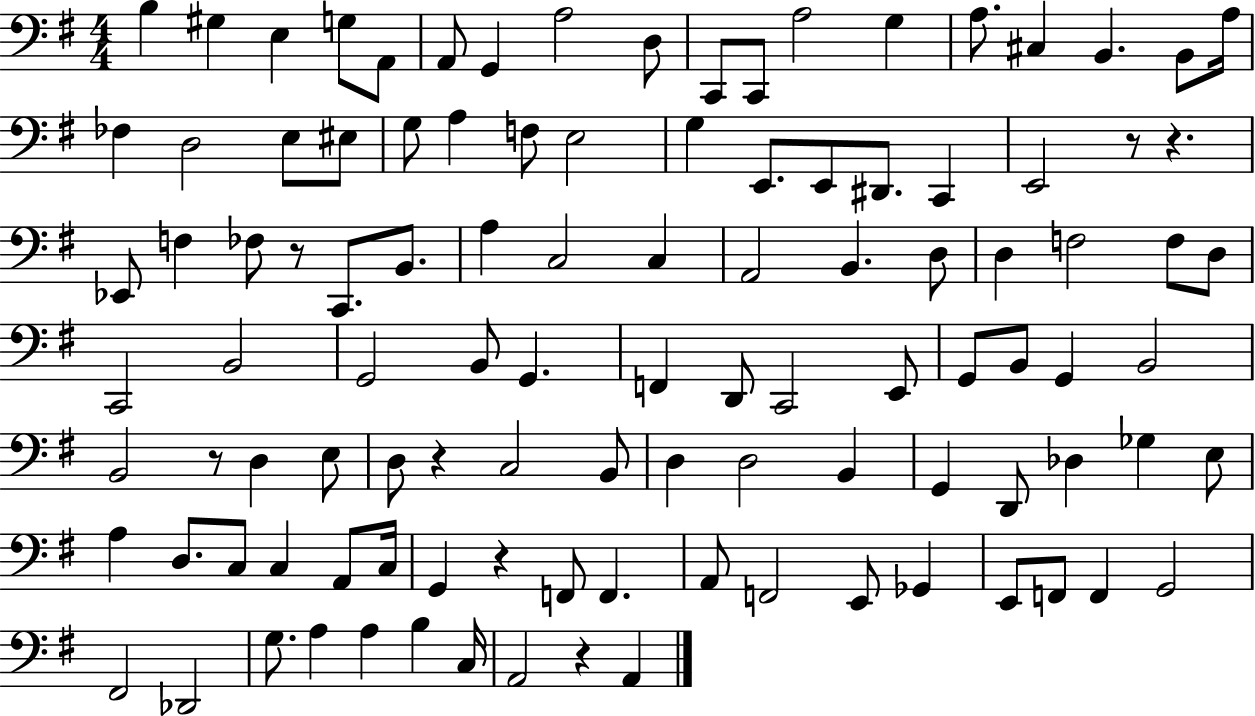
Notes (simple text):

B3/q G#3/q E3/q G3/e A2/e A2/e G2/q A3/h D3/e C2/e C2/e A3/h G3/q A3/e. C#3/q B2/q. B2/e A3/s Fb3/q D3/h E3/e E#3/e G3/e A3/q F3/e E3/h G3/q E2/e. E2/e D#2/e. C2/q E2/h R/e R/q. Eb2/e F3/q Fb3/e R/e C2/e. B2/e. A3/q C3/h C3/q A2/h B2/q. D3/e D3/q F3/h F3/e D3/e C2/h B2/h G2/h B2/e G2/q. F2/q D2/e C2/h E2/e G2/e B2/e G2/q B2/h B2/h R/e D3/q E3/e D3/e R/q C3/h B2/e D3/q D3/h B2/q G2/q D2/e Db3/q Gb3/q E3/e A3/q D3/e. C3/e C3/q A2/e C3/s G2/q R/q F2/e F2/q. A2/e F2/h E2/e Gb2/q E2/e F2/e F2/q G2/h F#2/h Db2/h G3/e. A3/q A3/q B3/q C3/s A2/h R/q A2/q